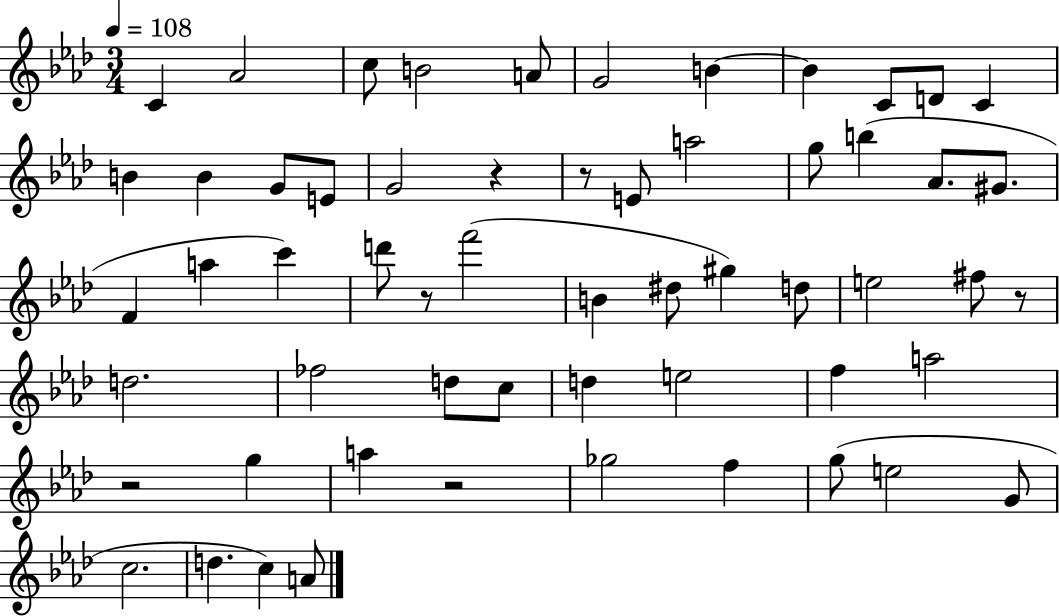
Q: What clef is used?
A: treble